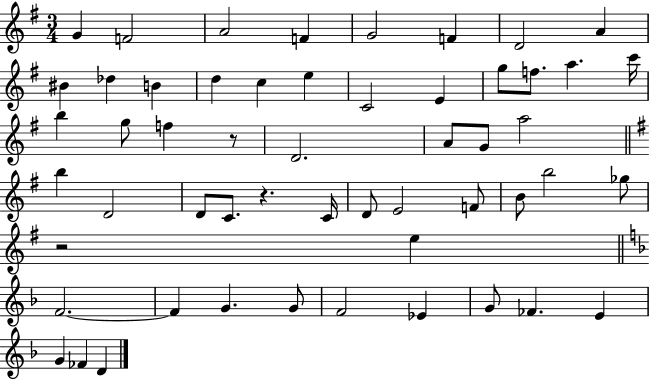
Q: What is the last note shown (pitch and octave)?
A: D4